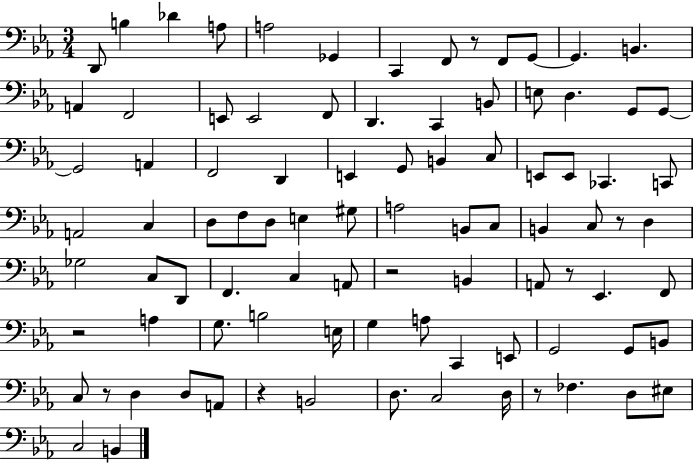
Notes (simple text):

D2/e B3/q Db4/q A3/e A3/h Gb2/q C2/q F2/e R/e F2/e G2/e G2/q. B2/q. A2/q F2/h E2/e E2/h F2/e D2/q. C2/q B2/e E3/e D3/q. G2/e G2/e G2/h A2/q F2/h D2/q E2/q G2/e B2/q C3/e E2/e E2/e Cb2/q. C2/e A2/h C3/q D3/e F3/e D3/e E3/q G#3/e A3/h B2/e C3/e B2/q C3/e R/e D3/q Gb3/h C3/e D2/e F2/q. C3/q A2/e R/h B2/q A2/e R/e Eb2/q. F2/e R/h A3/q G3/e. B3/h E3/s G3/q A3/e C2/q E2/e G2/h G2/e B2/e C3/e R/e D3/q D3/e A2/e R/q B2/h D3/e. C3/h D3/s R/e Fb3/q. D3/e E#3/e C3/h B2/q